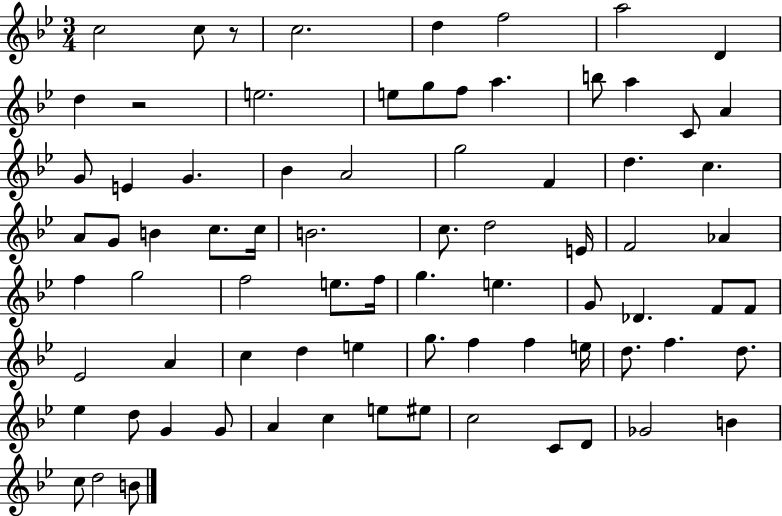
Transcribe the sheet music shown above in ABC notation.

X:1
T:
M:3/4
L:1/8
K:Bb
c4 c z | c6 | d2 f4 | a4 D2 |
d2 z4 | =e6 | =e g f a3 | =b a2 C A2 |
G =E2 G3 | B2 A4 | g4 F2 | d3 c3 |
A G =B2 c3/2 c/2 | =B6 | c3/2 d4 =E/2 | F4 _A2 |
f2 g4 | f4 =e3/2 f/2 | g3 =e3 | G _D3 F F |
E4 A2 | c2 d2 =e2 | g3/2 f2 f2 =e/2 | d3/2 f3 d3/2 |
e2 d G2 G | A2 c2 =e ^e | c4 C D | _G4 =B2 |
c d4 =B |]